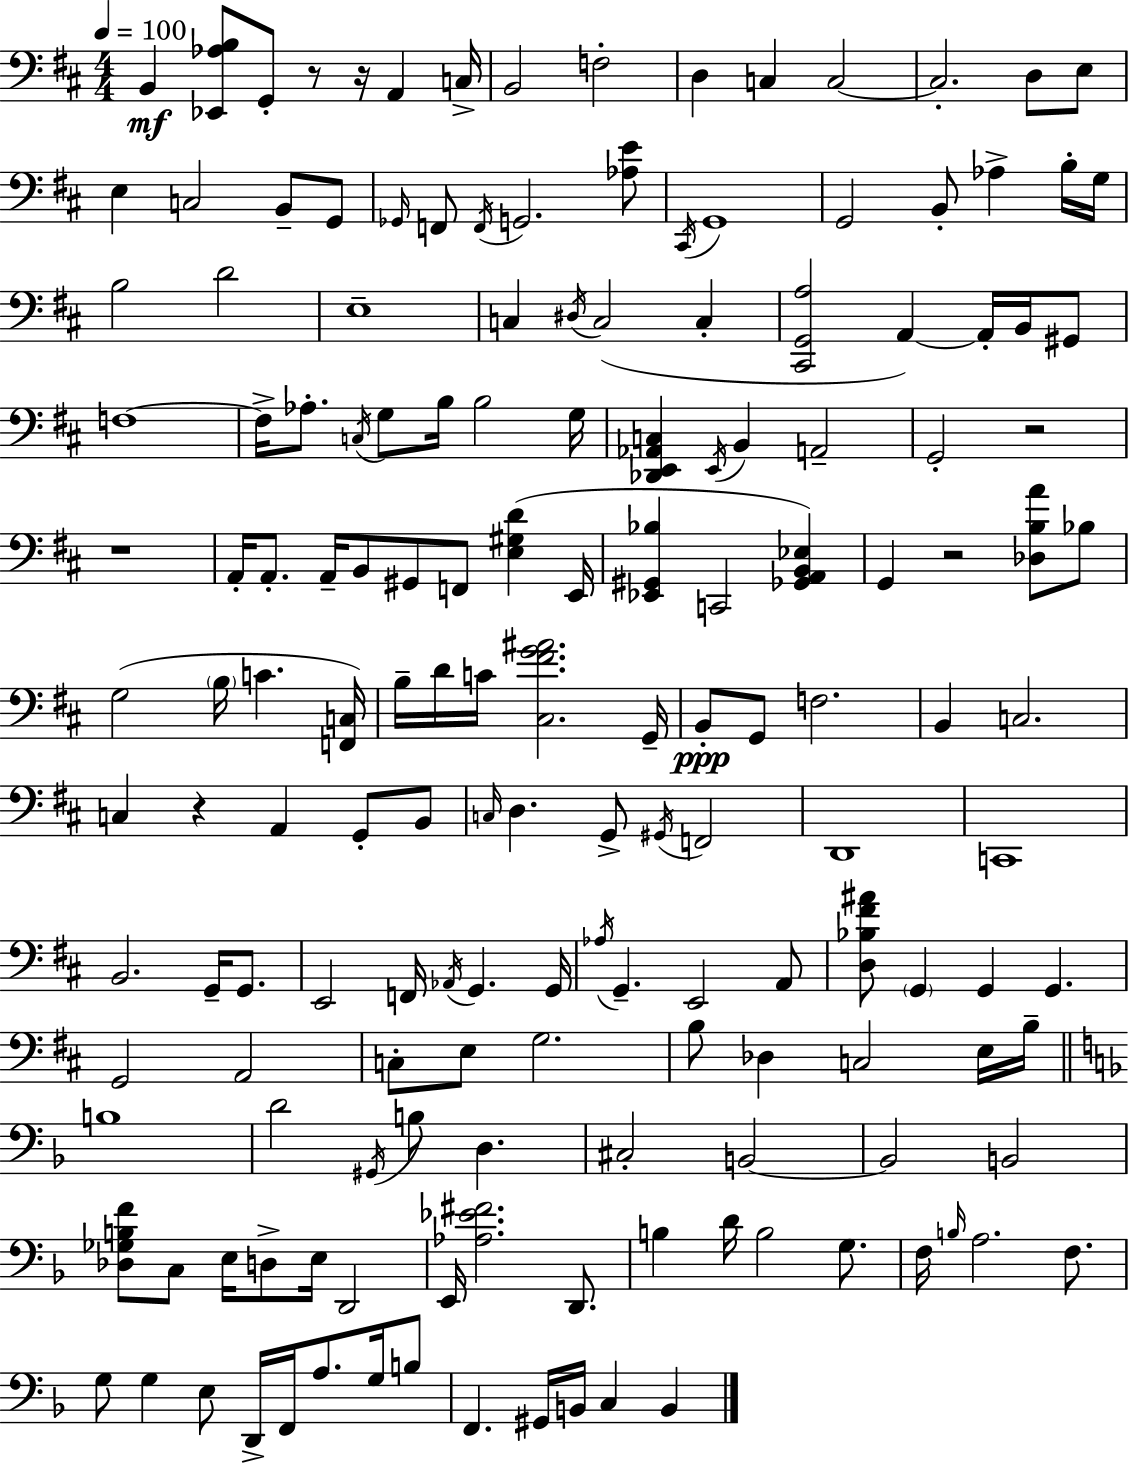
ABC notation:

X:1
T:
M:4/4
L:1/8
Q:1/4=100
K:D clef=bass
!mf!B,,2 [_E,,_A,B,] .G,, z z/2 =A,,2 !accent!=C,/2 | B,,4 .=F,4 | D,2 =C,2 =C,4- | .=C,6 D, E, |
E,2 =C,4 !tenuto!B,, G,, | {_G,,/2} =F,, {/=F,,/2} =G,,6 [_A,E] | {/C,,/2} G,,8 | G,,4 .B,, !accent!_A,2 .B,/2 G,/2 |
B,4 D4 | !tenuto!E,8 | =C,2 {/^D,/2} (=C,4 .=C,2 | [C,,G,,A,]4 A,,2-) .A,,/2 B,,/2 ^G,, |
=F,8- | !accent!=F,/2 ._A,3/2 {/=C,/2} G, B,/2 B,4 G,/2 | [_D,,E,,_A,,=C,]2 {/E,,/2} B,,2 !tenuto!=A,,4 | .G,,4 z4 |
z8 | .A,,/2 .A,,3/2 !tenuto!A,,/2 B,, ^G,, =F,, ([E,^G,D]2 E,,/2 | [_E,,^G,,_B,]2 =C,,4 [_G,,A,,=B,,_E,]2) | G,,2 z4 [_D,B,A] _B, |
(G,4 B,/2 =C3 [=F,,=C,]/2) | !tenuto!B,/2 D/2 =C/2 [^C,FG^A]6 !tenuto!G,,/2 | !ppp!.B,, G,, =F,6 | B,,2 =C,6 |
=C,2 z2 A,,2 .G,, B,, | {=C,/2} D,3 !accent!G,, {/^G,,/2} =F,,4 | D,,8 | =C,,8 |
B,,6 !tenuto!G,,/2 G,,3/2 | E,,4 =F,,/2 {/_A,,/2} G,,3 G,,/2 | {/_A,/2} !tenuto!G,,3 E,,4 =A,, | [D,_B,F^A] G,,2 G,,2 G,,3 |
G,,4 A,,4 | .=C, E, G,6 | B, _D,2 =C,4 E,/2 !tenuto!B,/2 ||
K:F clef=bass
=B,8 | D4 {/^G,,/2} =B, D,3 | .^C,4 =B,,4- | =B,,4 =B,,4 |
[_D,_G,=B,F] C, E,/2 !accent!=D, E,/2 =D,,4 | E,,/2 [_A,_E^F]6 D,,3/2 | =B,2 D/2 =B,4 G,3/2 | F,/2 {=B,/2} A,6 F,3/2 |
G, G,2 E, !accent!D,,/2 F,,/2 A,3/2 G,/2 =B, | F,,3 ^G,,/2 =B,,/2 C,2 =B,,2 |]